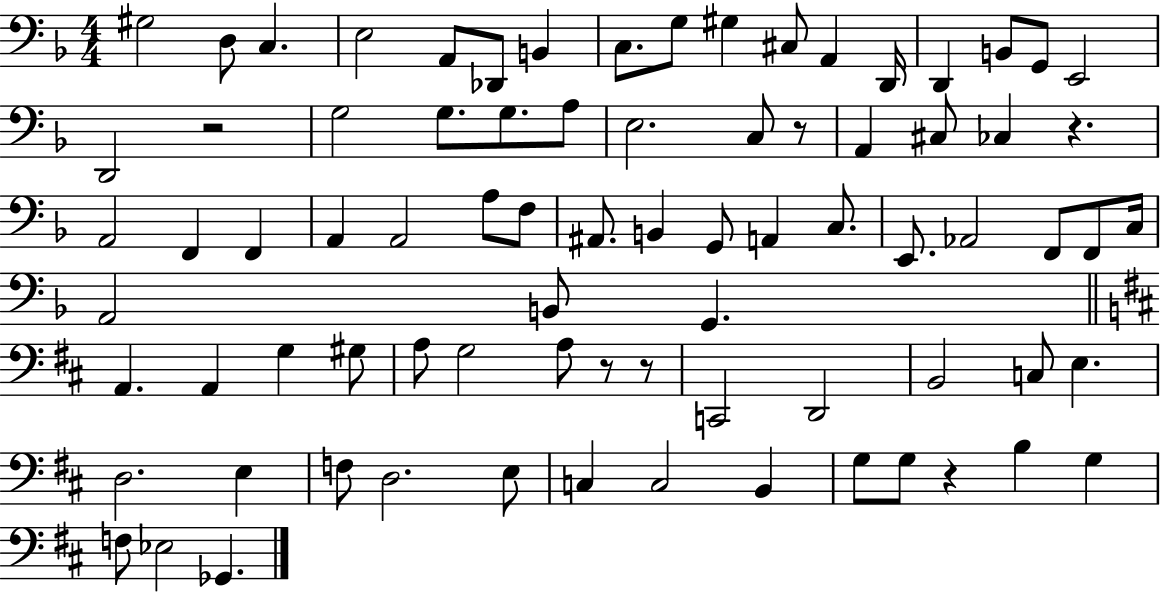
{
  \clef bass
  \numericTimeSignature
  \time 4/4
  \key f \major
  gis2 d8 c4. | e2 a,8 des,8 b,4 | c8. g8 gis4 cis8 a,4 d,16 | d,4 b,8 g,8 e,2 | \break d,2 r2 | g2 g8. g8. a8 | e2. c8 r8 | a,4 cis8 ces4 r4. | \break a,2 f,4 f,4 | a,4 a,2 a8 f8 | ais,8. b,4 g,8 a,4 c8. | e,8. aes,2 f,8 f,8 c16 | \break a,2 b,8 g,4. | \bar "||" \break \key d \major a,4. a,4 g4 gis8 | a8 g2 a8 r8 r8 | c,2 d,2 | b,2 c8 e4. | \break d2. e4 | f8 d2. e8 | c4 c2 b,4 | g8 g8 r4 b4 g4 | \break f8 ees2 ges,4. | \bar "|."
}